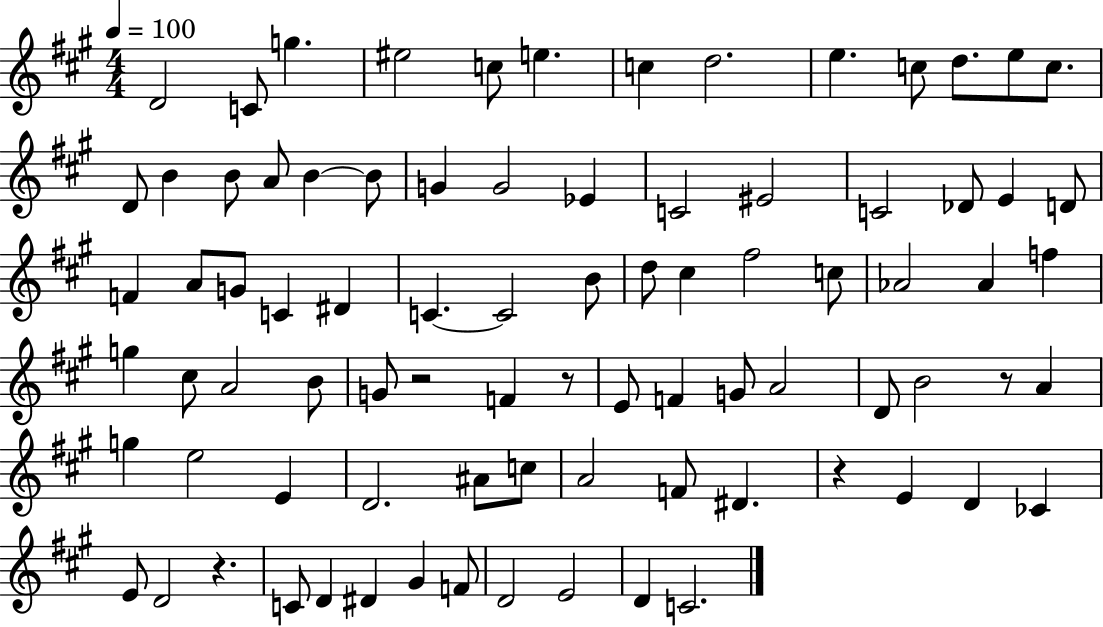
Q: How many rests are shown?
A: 5